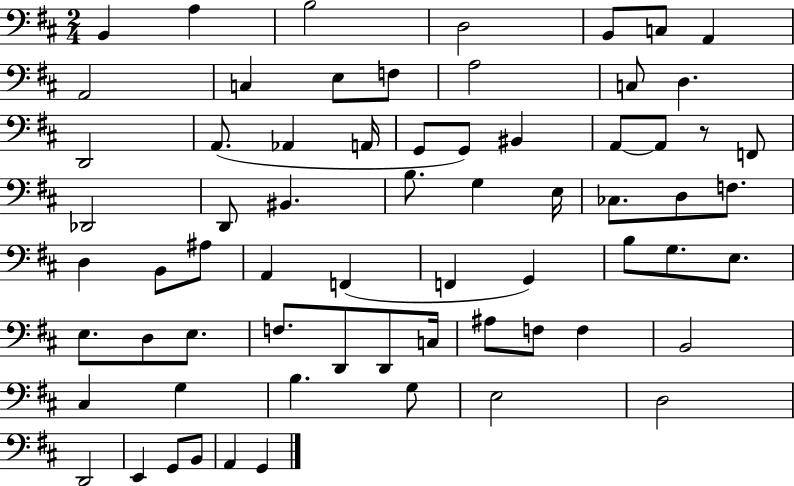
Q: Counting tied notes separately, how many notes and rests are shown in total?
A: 67